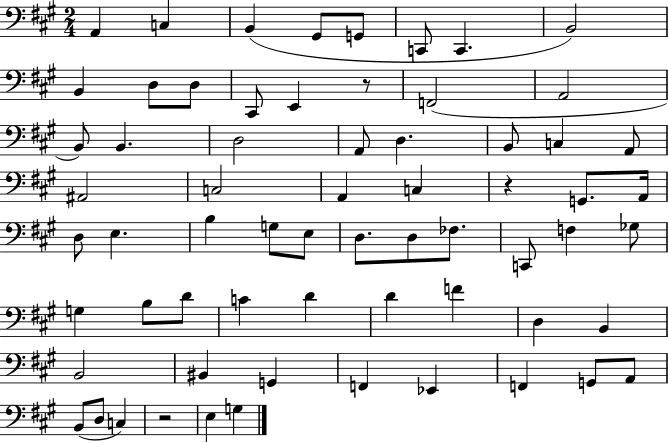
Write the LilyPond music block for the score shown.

{
  \clef bass
  \numericTimeSignature
  \time 2/4
  \key a \major
  a,4 c4 | b,4( gis,8 g,8 | c,8 c,4. | b,2) | \break b,4 d8 d8 | cis,8 e,4 r8 | f,2( | a,2 | \break b,8) b,4. | d2 | a,8 d4. | b,8 c4 a,8 | \break ais,2 | c2 | a,4 c4 | r4 g,8. a,16 | \break d8 e4. | b4 g8 e8 | d8. d8 fes8. | c,8 f4 ges8 | \break g4 b8 d'8 | c'4 d'4 | d'4 f'4 | d4 b,4 | \break b,2 | bis,4 g,4 | f,4 ees,4 | f,4 g,8 a,8 | \break b,8( d8 c4) | r2 | e4 g4 | \bar "|."
}